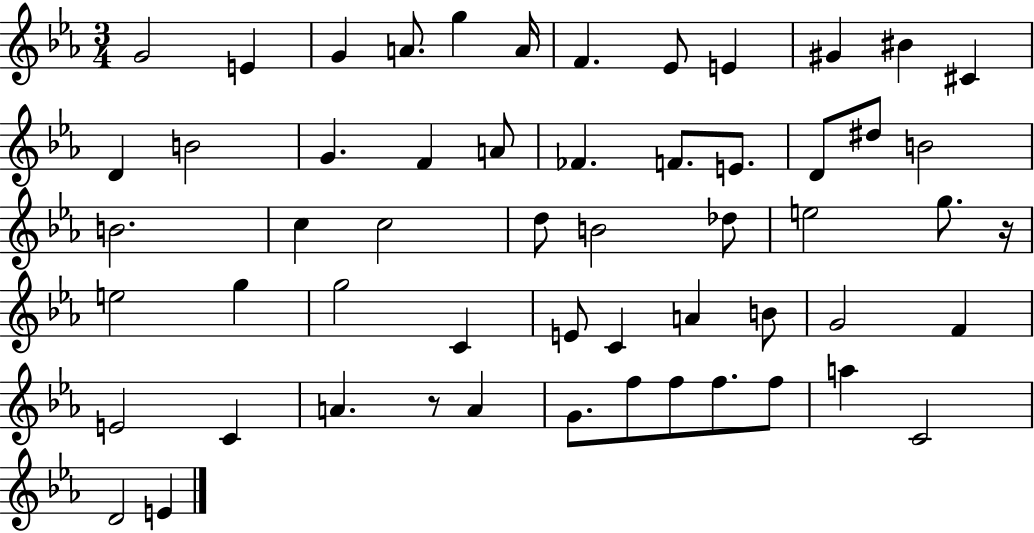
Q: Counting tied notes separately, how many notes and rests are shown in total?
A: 56